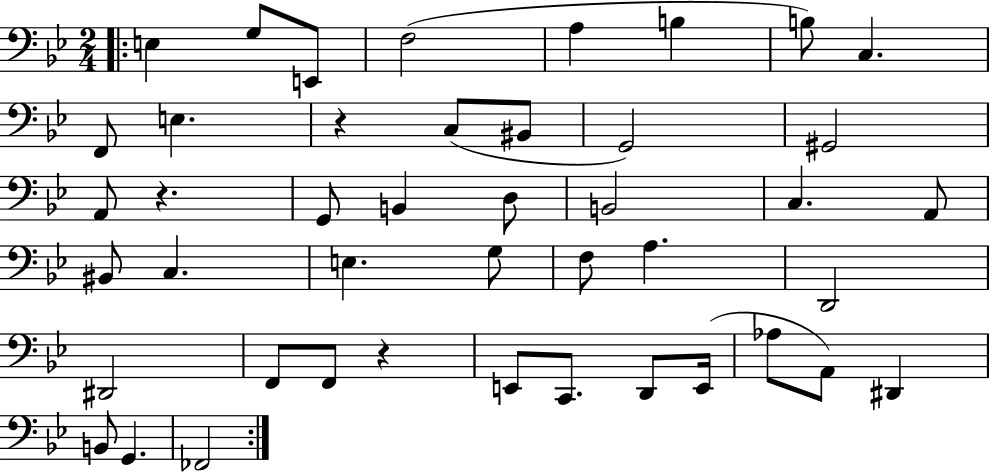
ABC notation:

X:1
T:
M:2/4
L:1/8
K:Bb clef=bass
|: =E,2 G, =E,, | (F,4 | A,2 =B,2 | =B,) C,3 |
F,, =E,3 | z2 (C, ^B,, | G,,4) | ^G,,4 |
A,, z3 | G,, =B,,2 D, | =B,,4 | C,3 A,, |
^B,, C,3 | =E,3 G, | F, A,3 | D,,4 |
^D,,4 | F,, F,, z2 | =E,, C,,3/2 D,, (=E,,/2 | _A, =A,,) ^D,,2 |
=B,, G,,3 | _F,,4 :|